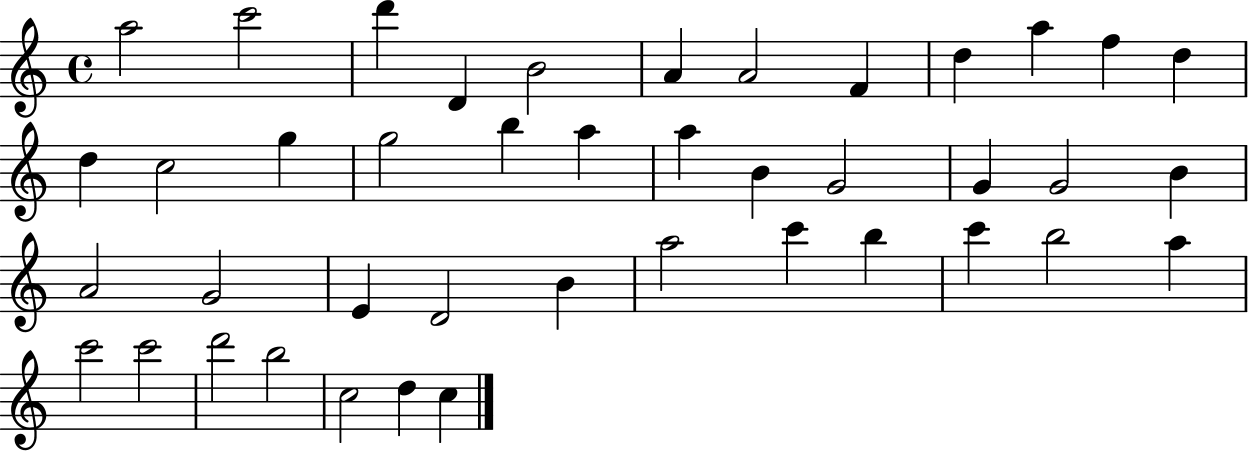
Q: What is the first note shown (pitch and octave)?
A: A5